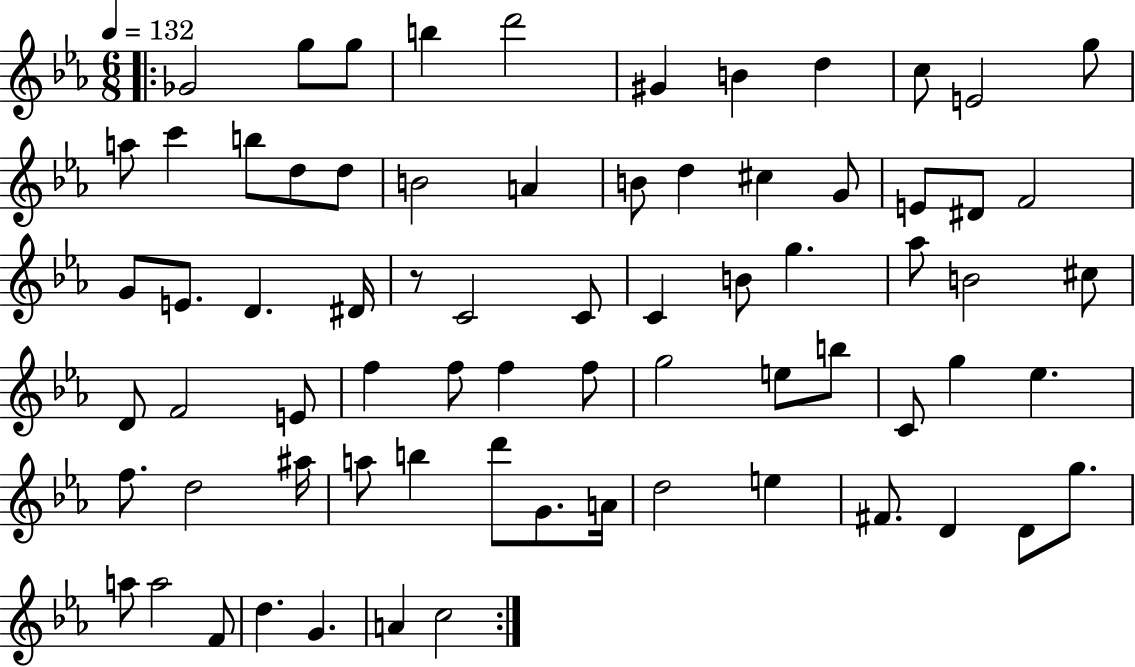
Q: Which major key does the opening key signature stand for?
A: Eb major